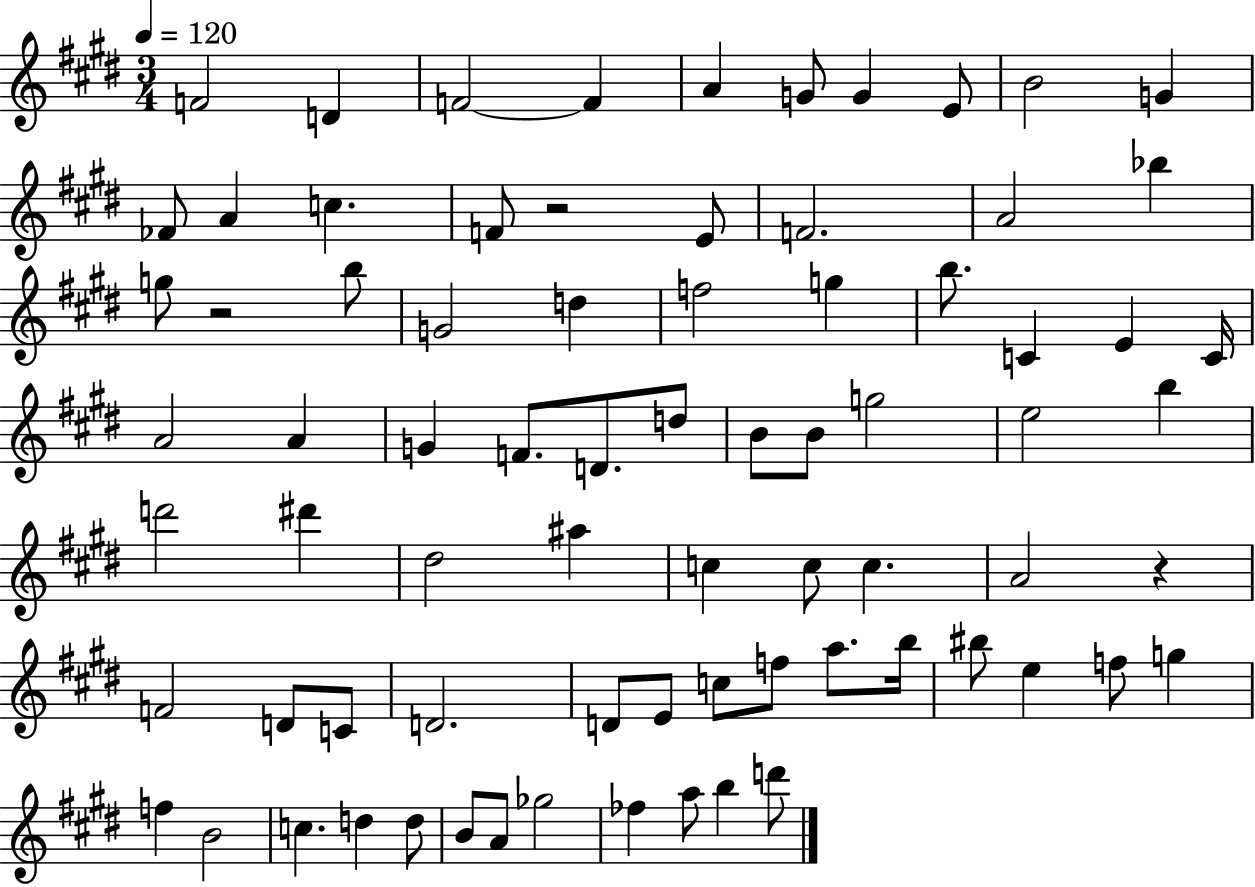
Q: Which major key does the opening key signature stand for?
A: E major